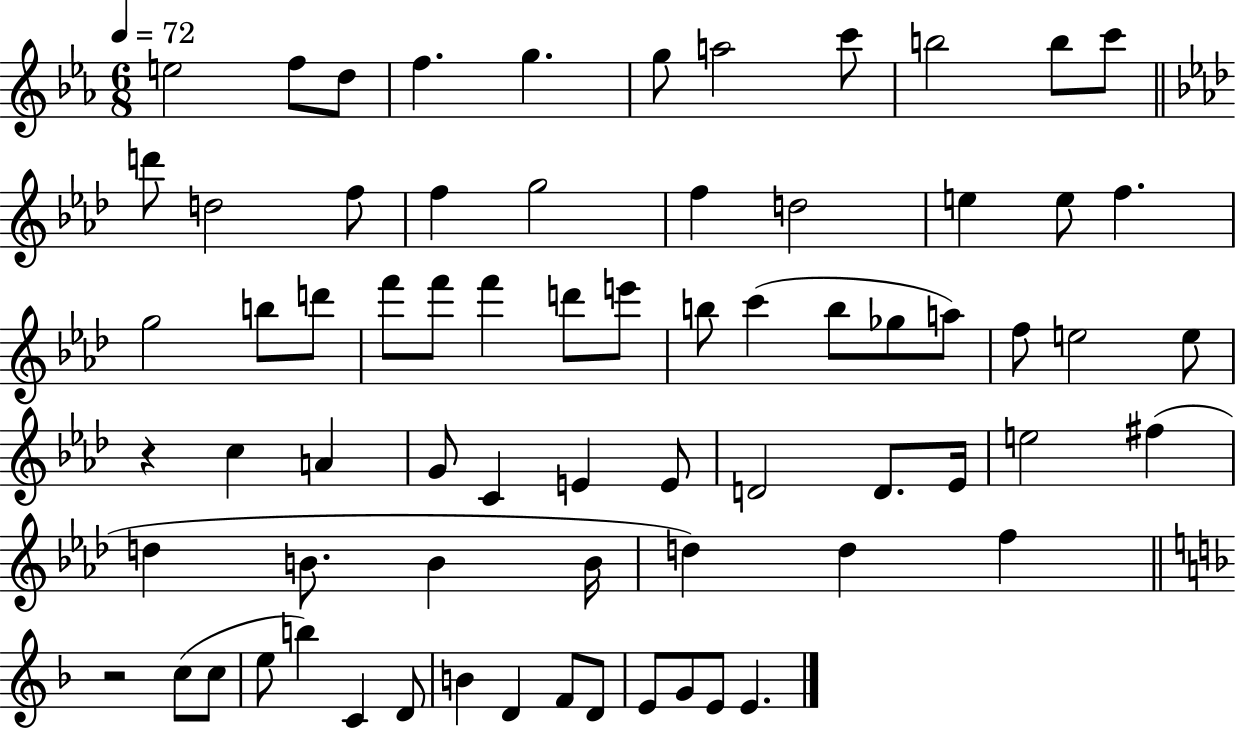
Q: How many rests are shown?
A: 2